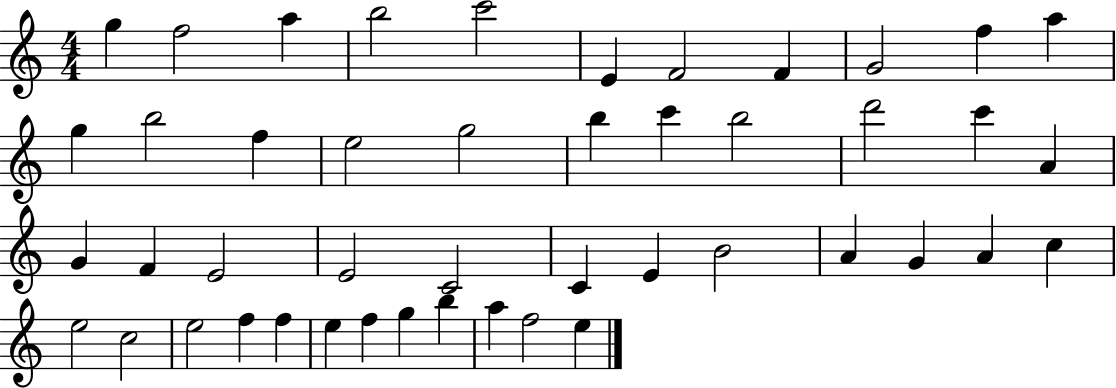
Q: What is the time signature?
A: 4/4